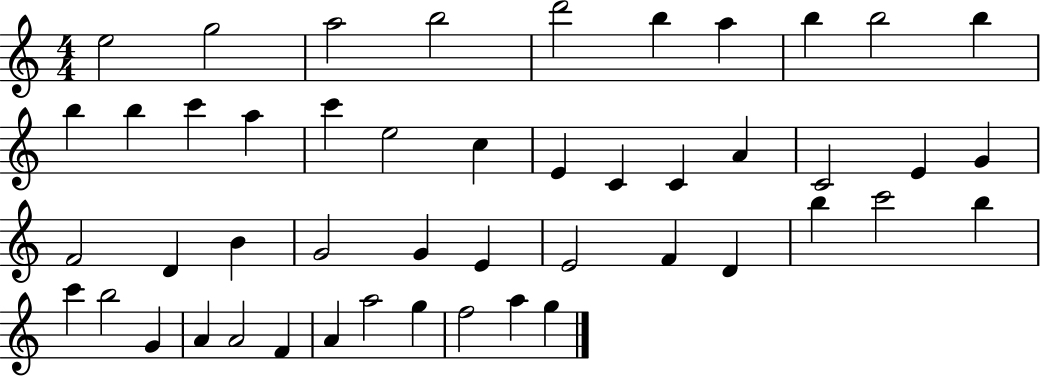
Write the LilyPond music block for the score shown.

{
  \clef treble
  \numericTimeSignature
  \time 4/4
  \key c \major
  e''2 g''2 | a''2 b''2 | d'''2 b''4 a''4 | b''4 b''2 b''4 | \break b''4 b''4 c'''4 a''4 | c'''4 e''2 c''4 | e'4 c'4 c'4 a'4 | c'2 e'4 g'4 | \break f'2 d'4 b'4 | g'2 g'4 e'4 | e'2 f'4 d'4 | b''4 c'''2 b''4 | \break c'''4 b''2 g'4 | a'4 a'2 f'4 | a'4 a''2 g''4 | f''2 a''4 g''4 | \break \bar "|."
}